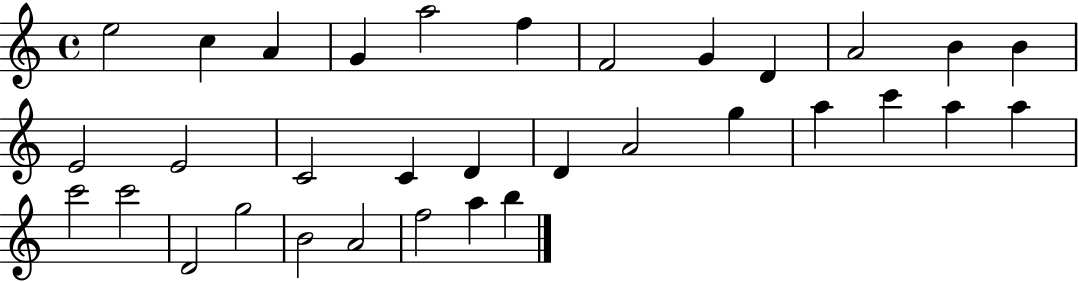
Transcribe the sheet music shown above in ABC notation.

X:1
T:
M:C
L:1/8
K:C
e4 c2 A2 | G2 a4 f2 | F4 G2 D2 | A4 B2 B2 |
E4 E4 | C4 C2 D2 | D2 A4 g2 | a2 c'2 a2 a2 |
c'4 c'4 | D4 g4 | B4 A4 | f4 a2 b2 |]